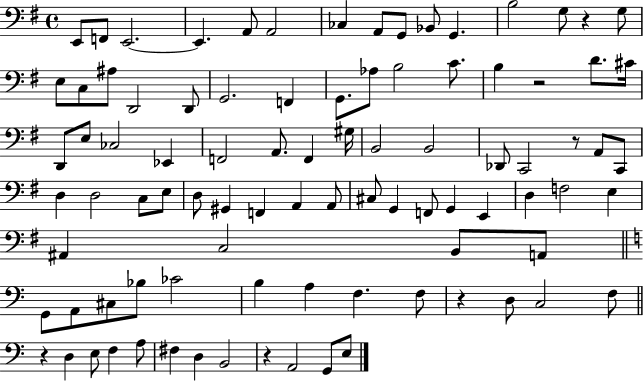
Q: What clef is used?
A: bass